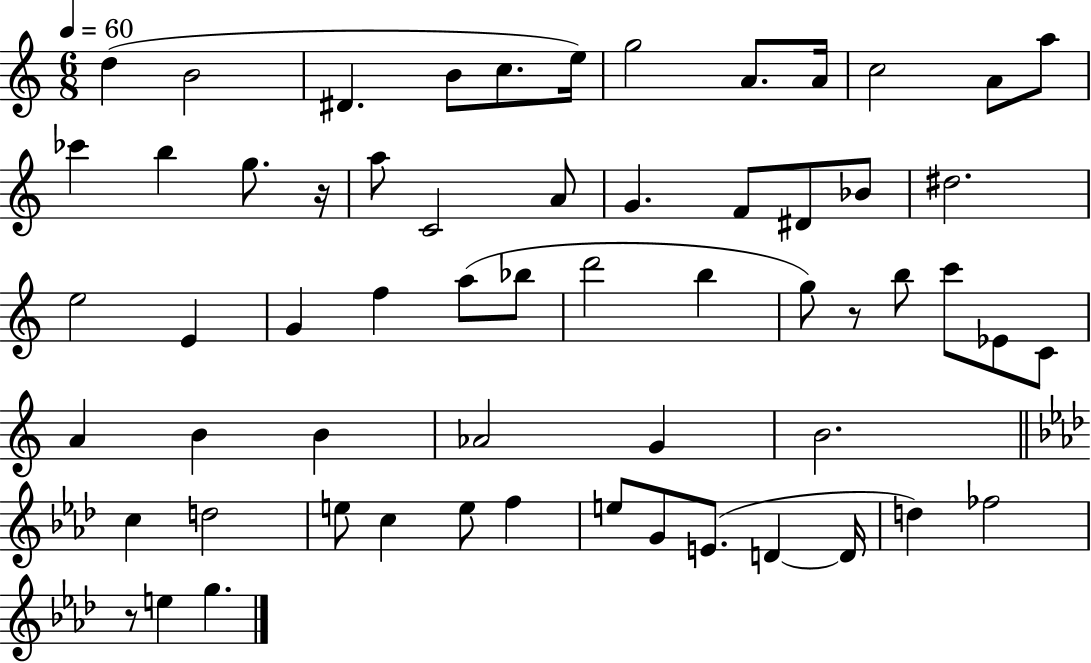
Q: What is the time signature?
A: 6/8